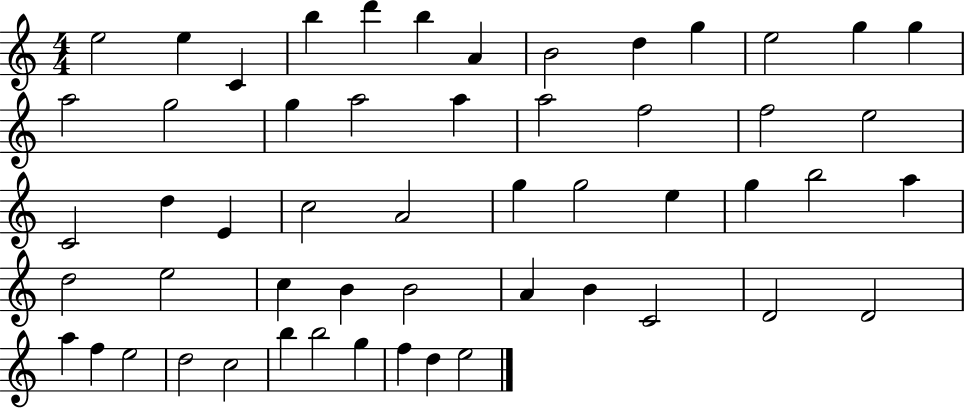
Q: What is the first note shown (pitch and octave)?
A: E5